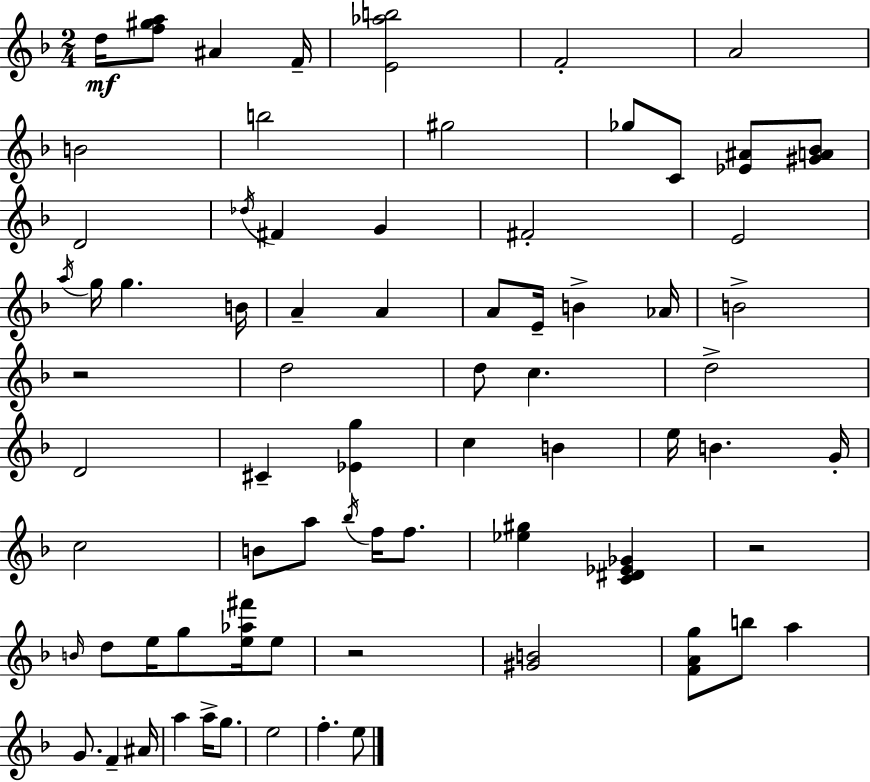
X:1
T:
M:2/4
L:1/8
K:F
!mf!d/2 [f^ga] ^A2 !tenuto!F/2 | [E_a=b]4 | .F4 | A4 |
=B4 | =b4 | ^g4 | _g C [_E^A] [^G=AB] |
D4 | {/_d/2} ^F2 G2 | .^F4 | E4 |
{/a/2} g/2 g3 =B/2 | !tenuto!A2 A2 | A !tenuto!E/2 !accent!=B2 _A/2 | !accent!=B4 |
z4 | d4 | d c3 | !accent!d4 |
D4 | !tenuto!^C2 [_Eg]2 | c2 =B2 | e/2 =B3 .G/2 |
c4 | =B a {/_b/2} f/2 f3/2 | [_e^g]2 [C^D_E_G]2 | z4 |
{=B/2} d e/2 g [e_a^f']/2 e | z4 | [^G=B]4 | [FAg] =b a2 |
G3/2 !tenuto!F2 ^A/2 | a2 !accent!a/2 g3/2 | e4 | .f3 e |]